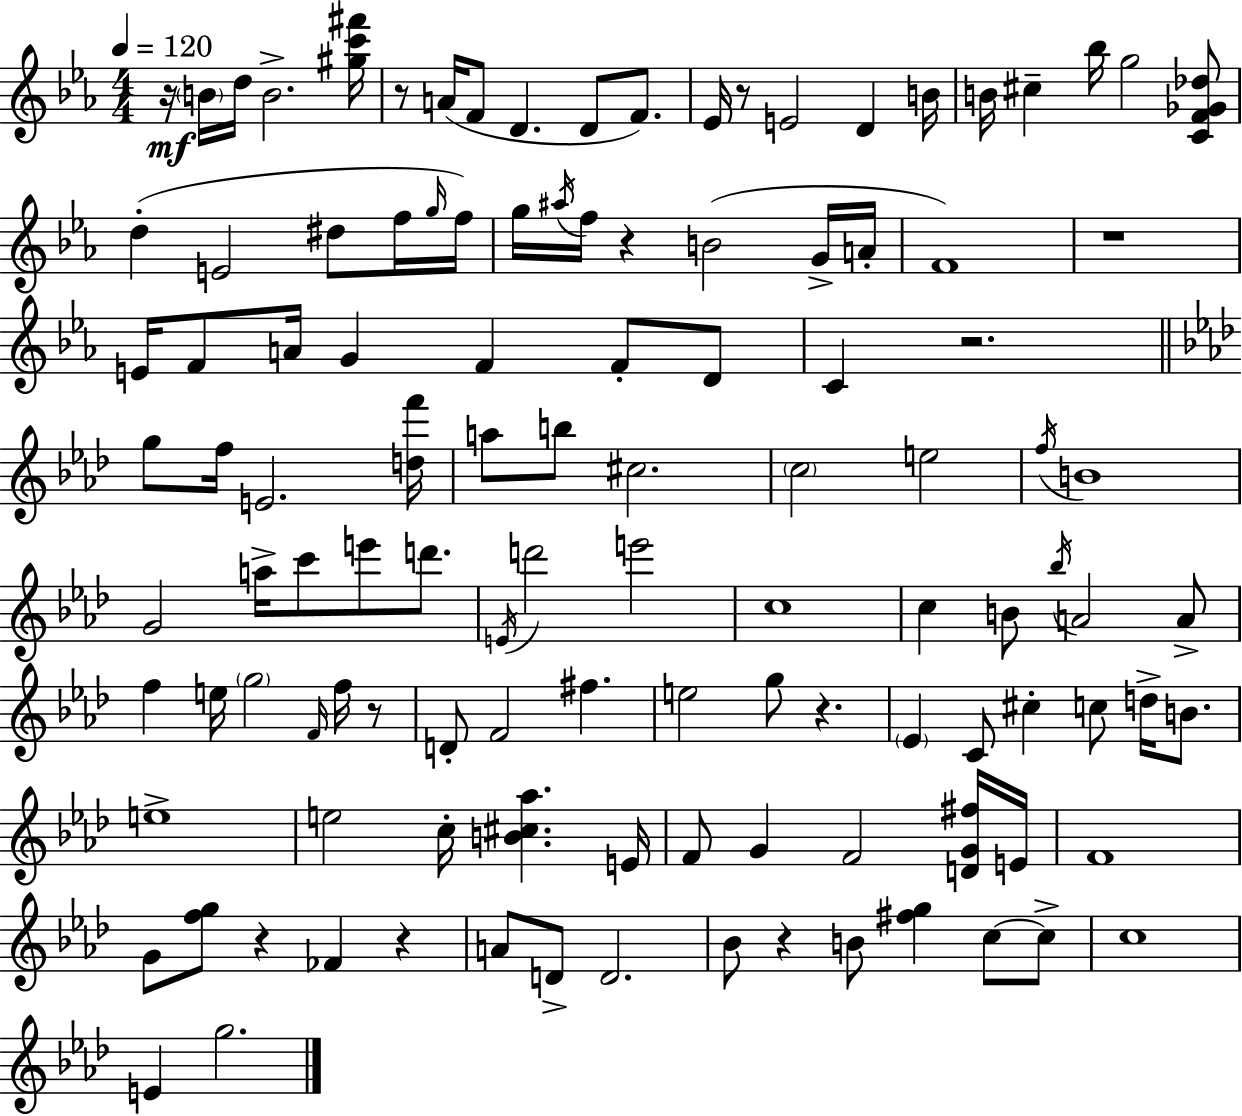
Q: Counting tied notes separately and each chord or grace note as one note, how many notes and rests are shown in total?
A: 116